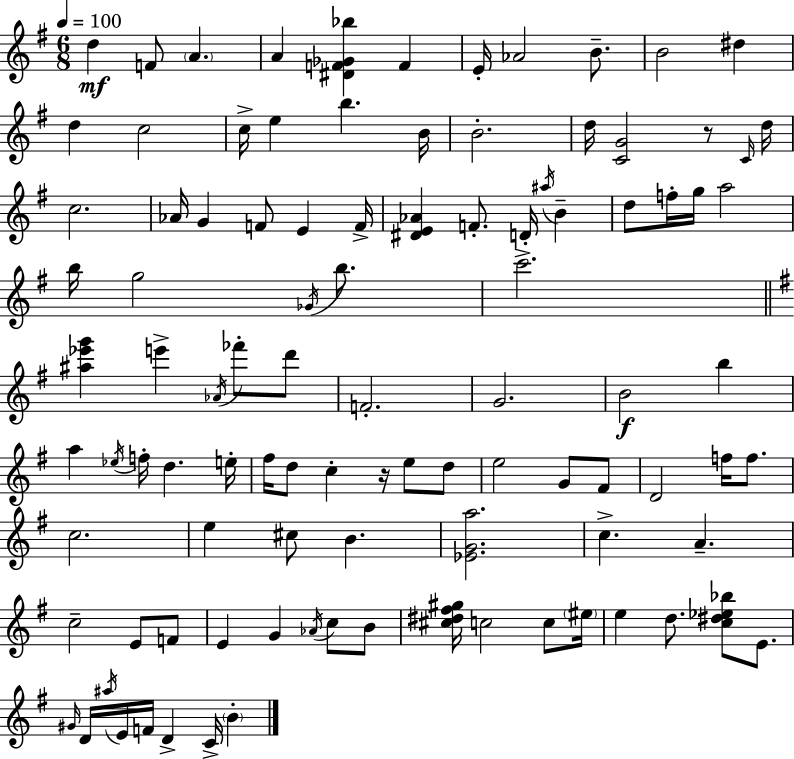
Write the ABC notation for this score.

X:1
T:
M:6/8
L:1/8
Q:1/4=100
K:G
!mf!d2 =F A3 | A2 [^D=F_G_b]2 =F2 | .E/2 _A4 !tenuto!B3/2 | B4 ^d2 |
d2 c4 | !accent!c/2 e2 b3 B/2 | .B6 | d/2 [CG]4 z {C/2} d/2 |
c6 | _A/2 G2 =F E2 !accent!=F/2 | [^DE_A]2 .=F3/2 .=D/2 {/^a/2} !tenuto!B2 | d .=f/2 g/2 a4 |
b/2 g4 {/_G/2} b3/2 | !accent!c'6 ||
K:Em
[^a_e'g']2 !accent!=e'2 {/_A/2} ._f' d' | .=F6 | G6 | !f!B4 b2 |
a2 {/_e/2} .=f/2 d3 .=e/2 | f/2 d .c2 z/2 e d | e4 G F | D4 =f/2 =f3/2 |
c6 | e2 ^c B3 | [_EGa]6 | !accent!c3 !tenuto!A3 |
!tenuto!c4 E =F | E2 G2 {/_A/2} c B | [^c^df^g]/2 =c4 =c ^e/2 | e2 d3/2 [c^d_e_b] =E3/2 |
{^G/2} D/2 {/^a/2} E/2 =F/2 !accent!D2 !accent!C/2 .B2 |]